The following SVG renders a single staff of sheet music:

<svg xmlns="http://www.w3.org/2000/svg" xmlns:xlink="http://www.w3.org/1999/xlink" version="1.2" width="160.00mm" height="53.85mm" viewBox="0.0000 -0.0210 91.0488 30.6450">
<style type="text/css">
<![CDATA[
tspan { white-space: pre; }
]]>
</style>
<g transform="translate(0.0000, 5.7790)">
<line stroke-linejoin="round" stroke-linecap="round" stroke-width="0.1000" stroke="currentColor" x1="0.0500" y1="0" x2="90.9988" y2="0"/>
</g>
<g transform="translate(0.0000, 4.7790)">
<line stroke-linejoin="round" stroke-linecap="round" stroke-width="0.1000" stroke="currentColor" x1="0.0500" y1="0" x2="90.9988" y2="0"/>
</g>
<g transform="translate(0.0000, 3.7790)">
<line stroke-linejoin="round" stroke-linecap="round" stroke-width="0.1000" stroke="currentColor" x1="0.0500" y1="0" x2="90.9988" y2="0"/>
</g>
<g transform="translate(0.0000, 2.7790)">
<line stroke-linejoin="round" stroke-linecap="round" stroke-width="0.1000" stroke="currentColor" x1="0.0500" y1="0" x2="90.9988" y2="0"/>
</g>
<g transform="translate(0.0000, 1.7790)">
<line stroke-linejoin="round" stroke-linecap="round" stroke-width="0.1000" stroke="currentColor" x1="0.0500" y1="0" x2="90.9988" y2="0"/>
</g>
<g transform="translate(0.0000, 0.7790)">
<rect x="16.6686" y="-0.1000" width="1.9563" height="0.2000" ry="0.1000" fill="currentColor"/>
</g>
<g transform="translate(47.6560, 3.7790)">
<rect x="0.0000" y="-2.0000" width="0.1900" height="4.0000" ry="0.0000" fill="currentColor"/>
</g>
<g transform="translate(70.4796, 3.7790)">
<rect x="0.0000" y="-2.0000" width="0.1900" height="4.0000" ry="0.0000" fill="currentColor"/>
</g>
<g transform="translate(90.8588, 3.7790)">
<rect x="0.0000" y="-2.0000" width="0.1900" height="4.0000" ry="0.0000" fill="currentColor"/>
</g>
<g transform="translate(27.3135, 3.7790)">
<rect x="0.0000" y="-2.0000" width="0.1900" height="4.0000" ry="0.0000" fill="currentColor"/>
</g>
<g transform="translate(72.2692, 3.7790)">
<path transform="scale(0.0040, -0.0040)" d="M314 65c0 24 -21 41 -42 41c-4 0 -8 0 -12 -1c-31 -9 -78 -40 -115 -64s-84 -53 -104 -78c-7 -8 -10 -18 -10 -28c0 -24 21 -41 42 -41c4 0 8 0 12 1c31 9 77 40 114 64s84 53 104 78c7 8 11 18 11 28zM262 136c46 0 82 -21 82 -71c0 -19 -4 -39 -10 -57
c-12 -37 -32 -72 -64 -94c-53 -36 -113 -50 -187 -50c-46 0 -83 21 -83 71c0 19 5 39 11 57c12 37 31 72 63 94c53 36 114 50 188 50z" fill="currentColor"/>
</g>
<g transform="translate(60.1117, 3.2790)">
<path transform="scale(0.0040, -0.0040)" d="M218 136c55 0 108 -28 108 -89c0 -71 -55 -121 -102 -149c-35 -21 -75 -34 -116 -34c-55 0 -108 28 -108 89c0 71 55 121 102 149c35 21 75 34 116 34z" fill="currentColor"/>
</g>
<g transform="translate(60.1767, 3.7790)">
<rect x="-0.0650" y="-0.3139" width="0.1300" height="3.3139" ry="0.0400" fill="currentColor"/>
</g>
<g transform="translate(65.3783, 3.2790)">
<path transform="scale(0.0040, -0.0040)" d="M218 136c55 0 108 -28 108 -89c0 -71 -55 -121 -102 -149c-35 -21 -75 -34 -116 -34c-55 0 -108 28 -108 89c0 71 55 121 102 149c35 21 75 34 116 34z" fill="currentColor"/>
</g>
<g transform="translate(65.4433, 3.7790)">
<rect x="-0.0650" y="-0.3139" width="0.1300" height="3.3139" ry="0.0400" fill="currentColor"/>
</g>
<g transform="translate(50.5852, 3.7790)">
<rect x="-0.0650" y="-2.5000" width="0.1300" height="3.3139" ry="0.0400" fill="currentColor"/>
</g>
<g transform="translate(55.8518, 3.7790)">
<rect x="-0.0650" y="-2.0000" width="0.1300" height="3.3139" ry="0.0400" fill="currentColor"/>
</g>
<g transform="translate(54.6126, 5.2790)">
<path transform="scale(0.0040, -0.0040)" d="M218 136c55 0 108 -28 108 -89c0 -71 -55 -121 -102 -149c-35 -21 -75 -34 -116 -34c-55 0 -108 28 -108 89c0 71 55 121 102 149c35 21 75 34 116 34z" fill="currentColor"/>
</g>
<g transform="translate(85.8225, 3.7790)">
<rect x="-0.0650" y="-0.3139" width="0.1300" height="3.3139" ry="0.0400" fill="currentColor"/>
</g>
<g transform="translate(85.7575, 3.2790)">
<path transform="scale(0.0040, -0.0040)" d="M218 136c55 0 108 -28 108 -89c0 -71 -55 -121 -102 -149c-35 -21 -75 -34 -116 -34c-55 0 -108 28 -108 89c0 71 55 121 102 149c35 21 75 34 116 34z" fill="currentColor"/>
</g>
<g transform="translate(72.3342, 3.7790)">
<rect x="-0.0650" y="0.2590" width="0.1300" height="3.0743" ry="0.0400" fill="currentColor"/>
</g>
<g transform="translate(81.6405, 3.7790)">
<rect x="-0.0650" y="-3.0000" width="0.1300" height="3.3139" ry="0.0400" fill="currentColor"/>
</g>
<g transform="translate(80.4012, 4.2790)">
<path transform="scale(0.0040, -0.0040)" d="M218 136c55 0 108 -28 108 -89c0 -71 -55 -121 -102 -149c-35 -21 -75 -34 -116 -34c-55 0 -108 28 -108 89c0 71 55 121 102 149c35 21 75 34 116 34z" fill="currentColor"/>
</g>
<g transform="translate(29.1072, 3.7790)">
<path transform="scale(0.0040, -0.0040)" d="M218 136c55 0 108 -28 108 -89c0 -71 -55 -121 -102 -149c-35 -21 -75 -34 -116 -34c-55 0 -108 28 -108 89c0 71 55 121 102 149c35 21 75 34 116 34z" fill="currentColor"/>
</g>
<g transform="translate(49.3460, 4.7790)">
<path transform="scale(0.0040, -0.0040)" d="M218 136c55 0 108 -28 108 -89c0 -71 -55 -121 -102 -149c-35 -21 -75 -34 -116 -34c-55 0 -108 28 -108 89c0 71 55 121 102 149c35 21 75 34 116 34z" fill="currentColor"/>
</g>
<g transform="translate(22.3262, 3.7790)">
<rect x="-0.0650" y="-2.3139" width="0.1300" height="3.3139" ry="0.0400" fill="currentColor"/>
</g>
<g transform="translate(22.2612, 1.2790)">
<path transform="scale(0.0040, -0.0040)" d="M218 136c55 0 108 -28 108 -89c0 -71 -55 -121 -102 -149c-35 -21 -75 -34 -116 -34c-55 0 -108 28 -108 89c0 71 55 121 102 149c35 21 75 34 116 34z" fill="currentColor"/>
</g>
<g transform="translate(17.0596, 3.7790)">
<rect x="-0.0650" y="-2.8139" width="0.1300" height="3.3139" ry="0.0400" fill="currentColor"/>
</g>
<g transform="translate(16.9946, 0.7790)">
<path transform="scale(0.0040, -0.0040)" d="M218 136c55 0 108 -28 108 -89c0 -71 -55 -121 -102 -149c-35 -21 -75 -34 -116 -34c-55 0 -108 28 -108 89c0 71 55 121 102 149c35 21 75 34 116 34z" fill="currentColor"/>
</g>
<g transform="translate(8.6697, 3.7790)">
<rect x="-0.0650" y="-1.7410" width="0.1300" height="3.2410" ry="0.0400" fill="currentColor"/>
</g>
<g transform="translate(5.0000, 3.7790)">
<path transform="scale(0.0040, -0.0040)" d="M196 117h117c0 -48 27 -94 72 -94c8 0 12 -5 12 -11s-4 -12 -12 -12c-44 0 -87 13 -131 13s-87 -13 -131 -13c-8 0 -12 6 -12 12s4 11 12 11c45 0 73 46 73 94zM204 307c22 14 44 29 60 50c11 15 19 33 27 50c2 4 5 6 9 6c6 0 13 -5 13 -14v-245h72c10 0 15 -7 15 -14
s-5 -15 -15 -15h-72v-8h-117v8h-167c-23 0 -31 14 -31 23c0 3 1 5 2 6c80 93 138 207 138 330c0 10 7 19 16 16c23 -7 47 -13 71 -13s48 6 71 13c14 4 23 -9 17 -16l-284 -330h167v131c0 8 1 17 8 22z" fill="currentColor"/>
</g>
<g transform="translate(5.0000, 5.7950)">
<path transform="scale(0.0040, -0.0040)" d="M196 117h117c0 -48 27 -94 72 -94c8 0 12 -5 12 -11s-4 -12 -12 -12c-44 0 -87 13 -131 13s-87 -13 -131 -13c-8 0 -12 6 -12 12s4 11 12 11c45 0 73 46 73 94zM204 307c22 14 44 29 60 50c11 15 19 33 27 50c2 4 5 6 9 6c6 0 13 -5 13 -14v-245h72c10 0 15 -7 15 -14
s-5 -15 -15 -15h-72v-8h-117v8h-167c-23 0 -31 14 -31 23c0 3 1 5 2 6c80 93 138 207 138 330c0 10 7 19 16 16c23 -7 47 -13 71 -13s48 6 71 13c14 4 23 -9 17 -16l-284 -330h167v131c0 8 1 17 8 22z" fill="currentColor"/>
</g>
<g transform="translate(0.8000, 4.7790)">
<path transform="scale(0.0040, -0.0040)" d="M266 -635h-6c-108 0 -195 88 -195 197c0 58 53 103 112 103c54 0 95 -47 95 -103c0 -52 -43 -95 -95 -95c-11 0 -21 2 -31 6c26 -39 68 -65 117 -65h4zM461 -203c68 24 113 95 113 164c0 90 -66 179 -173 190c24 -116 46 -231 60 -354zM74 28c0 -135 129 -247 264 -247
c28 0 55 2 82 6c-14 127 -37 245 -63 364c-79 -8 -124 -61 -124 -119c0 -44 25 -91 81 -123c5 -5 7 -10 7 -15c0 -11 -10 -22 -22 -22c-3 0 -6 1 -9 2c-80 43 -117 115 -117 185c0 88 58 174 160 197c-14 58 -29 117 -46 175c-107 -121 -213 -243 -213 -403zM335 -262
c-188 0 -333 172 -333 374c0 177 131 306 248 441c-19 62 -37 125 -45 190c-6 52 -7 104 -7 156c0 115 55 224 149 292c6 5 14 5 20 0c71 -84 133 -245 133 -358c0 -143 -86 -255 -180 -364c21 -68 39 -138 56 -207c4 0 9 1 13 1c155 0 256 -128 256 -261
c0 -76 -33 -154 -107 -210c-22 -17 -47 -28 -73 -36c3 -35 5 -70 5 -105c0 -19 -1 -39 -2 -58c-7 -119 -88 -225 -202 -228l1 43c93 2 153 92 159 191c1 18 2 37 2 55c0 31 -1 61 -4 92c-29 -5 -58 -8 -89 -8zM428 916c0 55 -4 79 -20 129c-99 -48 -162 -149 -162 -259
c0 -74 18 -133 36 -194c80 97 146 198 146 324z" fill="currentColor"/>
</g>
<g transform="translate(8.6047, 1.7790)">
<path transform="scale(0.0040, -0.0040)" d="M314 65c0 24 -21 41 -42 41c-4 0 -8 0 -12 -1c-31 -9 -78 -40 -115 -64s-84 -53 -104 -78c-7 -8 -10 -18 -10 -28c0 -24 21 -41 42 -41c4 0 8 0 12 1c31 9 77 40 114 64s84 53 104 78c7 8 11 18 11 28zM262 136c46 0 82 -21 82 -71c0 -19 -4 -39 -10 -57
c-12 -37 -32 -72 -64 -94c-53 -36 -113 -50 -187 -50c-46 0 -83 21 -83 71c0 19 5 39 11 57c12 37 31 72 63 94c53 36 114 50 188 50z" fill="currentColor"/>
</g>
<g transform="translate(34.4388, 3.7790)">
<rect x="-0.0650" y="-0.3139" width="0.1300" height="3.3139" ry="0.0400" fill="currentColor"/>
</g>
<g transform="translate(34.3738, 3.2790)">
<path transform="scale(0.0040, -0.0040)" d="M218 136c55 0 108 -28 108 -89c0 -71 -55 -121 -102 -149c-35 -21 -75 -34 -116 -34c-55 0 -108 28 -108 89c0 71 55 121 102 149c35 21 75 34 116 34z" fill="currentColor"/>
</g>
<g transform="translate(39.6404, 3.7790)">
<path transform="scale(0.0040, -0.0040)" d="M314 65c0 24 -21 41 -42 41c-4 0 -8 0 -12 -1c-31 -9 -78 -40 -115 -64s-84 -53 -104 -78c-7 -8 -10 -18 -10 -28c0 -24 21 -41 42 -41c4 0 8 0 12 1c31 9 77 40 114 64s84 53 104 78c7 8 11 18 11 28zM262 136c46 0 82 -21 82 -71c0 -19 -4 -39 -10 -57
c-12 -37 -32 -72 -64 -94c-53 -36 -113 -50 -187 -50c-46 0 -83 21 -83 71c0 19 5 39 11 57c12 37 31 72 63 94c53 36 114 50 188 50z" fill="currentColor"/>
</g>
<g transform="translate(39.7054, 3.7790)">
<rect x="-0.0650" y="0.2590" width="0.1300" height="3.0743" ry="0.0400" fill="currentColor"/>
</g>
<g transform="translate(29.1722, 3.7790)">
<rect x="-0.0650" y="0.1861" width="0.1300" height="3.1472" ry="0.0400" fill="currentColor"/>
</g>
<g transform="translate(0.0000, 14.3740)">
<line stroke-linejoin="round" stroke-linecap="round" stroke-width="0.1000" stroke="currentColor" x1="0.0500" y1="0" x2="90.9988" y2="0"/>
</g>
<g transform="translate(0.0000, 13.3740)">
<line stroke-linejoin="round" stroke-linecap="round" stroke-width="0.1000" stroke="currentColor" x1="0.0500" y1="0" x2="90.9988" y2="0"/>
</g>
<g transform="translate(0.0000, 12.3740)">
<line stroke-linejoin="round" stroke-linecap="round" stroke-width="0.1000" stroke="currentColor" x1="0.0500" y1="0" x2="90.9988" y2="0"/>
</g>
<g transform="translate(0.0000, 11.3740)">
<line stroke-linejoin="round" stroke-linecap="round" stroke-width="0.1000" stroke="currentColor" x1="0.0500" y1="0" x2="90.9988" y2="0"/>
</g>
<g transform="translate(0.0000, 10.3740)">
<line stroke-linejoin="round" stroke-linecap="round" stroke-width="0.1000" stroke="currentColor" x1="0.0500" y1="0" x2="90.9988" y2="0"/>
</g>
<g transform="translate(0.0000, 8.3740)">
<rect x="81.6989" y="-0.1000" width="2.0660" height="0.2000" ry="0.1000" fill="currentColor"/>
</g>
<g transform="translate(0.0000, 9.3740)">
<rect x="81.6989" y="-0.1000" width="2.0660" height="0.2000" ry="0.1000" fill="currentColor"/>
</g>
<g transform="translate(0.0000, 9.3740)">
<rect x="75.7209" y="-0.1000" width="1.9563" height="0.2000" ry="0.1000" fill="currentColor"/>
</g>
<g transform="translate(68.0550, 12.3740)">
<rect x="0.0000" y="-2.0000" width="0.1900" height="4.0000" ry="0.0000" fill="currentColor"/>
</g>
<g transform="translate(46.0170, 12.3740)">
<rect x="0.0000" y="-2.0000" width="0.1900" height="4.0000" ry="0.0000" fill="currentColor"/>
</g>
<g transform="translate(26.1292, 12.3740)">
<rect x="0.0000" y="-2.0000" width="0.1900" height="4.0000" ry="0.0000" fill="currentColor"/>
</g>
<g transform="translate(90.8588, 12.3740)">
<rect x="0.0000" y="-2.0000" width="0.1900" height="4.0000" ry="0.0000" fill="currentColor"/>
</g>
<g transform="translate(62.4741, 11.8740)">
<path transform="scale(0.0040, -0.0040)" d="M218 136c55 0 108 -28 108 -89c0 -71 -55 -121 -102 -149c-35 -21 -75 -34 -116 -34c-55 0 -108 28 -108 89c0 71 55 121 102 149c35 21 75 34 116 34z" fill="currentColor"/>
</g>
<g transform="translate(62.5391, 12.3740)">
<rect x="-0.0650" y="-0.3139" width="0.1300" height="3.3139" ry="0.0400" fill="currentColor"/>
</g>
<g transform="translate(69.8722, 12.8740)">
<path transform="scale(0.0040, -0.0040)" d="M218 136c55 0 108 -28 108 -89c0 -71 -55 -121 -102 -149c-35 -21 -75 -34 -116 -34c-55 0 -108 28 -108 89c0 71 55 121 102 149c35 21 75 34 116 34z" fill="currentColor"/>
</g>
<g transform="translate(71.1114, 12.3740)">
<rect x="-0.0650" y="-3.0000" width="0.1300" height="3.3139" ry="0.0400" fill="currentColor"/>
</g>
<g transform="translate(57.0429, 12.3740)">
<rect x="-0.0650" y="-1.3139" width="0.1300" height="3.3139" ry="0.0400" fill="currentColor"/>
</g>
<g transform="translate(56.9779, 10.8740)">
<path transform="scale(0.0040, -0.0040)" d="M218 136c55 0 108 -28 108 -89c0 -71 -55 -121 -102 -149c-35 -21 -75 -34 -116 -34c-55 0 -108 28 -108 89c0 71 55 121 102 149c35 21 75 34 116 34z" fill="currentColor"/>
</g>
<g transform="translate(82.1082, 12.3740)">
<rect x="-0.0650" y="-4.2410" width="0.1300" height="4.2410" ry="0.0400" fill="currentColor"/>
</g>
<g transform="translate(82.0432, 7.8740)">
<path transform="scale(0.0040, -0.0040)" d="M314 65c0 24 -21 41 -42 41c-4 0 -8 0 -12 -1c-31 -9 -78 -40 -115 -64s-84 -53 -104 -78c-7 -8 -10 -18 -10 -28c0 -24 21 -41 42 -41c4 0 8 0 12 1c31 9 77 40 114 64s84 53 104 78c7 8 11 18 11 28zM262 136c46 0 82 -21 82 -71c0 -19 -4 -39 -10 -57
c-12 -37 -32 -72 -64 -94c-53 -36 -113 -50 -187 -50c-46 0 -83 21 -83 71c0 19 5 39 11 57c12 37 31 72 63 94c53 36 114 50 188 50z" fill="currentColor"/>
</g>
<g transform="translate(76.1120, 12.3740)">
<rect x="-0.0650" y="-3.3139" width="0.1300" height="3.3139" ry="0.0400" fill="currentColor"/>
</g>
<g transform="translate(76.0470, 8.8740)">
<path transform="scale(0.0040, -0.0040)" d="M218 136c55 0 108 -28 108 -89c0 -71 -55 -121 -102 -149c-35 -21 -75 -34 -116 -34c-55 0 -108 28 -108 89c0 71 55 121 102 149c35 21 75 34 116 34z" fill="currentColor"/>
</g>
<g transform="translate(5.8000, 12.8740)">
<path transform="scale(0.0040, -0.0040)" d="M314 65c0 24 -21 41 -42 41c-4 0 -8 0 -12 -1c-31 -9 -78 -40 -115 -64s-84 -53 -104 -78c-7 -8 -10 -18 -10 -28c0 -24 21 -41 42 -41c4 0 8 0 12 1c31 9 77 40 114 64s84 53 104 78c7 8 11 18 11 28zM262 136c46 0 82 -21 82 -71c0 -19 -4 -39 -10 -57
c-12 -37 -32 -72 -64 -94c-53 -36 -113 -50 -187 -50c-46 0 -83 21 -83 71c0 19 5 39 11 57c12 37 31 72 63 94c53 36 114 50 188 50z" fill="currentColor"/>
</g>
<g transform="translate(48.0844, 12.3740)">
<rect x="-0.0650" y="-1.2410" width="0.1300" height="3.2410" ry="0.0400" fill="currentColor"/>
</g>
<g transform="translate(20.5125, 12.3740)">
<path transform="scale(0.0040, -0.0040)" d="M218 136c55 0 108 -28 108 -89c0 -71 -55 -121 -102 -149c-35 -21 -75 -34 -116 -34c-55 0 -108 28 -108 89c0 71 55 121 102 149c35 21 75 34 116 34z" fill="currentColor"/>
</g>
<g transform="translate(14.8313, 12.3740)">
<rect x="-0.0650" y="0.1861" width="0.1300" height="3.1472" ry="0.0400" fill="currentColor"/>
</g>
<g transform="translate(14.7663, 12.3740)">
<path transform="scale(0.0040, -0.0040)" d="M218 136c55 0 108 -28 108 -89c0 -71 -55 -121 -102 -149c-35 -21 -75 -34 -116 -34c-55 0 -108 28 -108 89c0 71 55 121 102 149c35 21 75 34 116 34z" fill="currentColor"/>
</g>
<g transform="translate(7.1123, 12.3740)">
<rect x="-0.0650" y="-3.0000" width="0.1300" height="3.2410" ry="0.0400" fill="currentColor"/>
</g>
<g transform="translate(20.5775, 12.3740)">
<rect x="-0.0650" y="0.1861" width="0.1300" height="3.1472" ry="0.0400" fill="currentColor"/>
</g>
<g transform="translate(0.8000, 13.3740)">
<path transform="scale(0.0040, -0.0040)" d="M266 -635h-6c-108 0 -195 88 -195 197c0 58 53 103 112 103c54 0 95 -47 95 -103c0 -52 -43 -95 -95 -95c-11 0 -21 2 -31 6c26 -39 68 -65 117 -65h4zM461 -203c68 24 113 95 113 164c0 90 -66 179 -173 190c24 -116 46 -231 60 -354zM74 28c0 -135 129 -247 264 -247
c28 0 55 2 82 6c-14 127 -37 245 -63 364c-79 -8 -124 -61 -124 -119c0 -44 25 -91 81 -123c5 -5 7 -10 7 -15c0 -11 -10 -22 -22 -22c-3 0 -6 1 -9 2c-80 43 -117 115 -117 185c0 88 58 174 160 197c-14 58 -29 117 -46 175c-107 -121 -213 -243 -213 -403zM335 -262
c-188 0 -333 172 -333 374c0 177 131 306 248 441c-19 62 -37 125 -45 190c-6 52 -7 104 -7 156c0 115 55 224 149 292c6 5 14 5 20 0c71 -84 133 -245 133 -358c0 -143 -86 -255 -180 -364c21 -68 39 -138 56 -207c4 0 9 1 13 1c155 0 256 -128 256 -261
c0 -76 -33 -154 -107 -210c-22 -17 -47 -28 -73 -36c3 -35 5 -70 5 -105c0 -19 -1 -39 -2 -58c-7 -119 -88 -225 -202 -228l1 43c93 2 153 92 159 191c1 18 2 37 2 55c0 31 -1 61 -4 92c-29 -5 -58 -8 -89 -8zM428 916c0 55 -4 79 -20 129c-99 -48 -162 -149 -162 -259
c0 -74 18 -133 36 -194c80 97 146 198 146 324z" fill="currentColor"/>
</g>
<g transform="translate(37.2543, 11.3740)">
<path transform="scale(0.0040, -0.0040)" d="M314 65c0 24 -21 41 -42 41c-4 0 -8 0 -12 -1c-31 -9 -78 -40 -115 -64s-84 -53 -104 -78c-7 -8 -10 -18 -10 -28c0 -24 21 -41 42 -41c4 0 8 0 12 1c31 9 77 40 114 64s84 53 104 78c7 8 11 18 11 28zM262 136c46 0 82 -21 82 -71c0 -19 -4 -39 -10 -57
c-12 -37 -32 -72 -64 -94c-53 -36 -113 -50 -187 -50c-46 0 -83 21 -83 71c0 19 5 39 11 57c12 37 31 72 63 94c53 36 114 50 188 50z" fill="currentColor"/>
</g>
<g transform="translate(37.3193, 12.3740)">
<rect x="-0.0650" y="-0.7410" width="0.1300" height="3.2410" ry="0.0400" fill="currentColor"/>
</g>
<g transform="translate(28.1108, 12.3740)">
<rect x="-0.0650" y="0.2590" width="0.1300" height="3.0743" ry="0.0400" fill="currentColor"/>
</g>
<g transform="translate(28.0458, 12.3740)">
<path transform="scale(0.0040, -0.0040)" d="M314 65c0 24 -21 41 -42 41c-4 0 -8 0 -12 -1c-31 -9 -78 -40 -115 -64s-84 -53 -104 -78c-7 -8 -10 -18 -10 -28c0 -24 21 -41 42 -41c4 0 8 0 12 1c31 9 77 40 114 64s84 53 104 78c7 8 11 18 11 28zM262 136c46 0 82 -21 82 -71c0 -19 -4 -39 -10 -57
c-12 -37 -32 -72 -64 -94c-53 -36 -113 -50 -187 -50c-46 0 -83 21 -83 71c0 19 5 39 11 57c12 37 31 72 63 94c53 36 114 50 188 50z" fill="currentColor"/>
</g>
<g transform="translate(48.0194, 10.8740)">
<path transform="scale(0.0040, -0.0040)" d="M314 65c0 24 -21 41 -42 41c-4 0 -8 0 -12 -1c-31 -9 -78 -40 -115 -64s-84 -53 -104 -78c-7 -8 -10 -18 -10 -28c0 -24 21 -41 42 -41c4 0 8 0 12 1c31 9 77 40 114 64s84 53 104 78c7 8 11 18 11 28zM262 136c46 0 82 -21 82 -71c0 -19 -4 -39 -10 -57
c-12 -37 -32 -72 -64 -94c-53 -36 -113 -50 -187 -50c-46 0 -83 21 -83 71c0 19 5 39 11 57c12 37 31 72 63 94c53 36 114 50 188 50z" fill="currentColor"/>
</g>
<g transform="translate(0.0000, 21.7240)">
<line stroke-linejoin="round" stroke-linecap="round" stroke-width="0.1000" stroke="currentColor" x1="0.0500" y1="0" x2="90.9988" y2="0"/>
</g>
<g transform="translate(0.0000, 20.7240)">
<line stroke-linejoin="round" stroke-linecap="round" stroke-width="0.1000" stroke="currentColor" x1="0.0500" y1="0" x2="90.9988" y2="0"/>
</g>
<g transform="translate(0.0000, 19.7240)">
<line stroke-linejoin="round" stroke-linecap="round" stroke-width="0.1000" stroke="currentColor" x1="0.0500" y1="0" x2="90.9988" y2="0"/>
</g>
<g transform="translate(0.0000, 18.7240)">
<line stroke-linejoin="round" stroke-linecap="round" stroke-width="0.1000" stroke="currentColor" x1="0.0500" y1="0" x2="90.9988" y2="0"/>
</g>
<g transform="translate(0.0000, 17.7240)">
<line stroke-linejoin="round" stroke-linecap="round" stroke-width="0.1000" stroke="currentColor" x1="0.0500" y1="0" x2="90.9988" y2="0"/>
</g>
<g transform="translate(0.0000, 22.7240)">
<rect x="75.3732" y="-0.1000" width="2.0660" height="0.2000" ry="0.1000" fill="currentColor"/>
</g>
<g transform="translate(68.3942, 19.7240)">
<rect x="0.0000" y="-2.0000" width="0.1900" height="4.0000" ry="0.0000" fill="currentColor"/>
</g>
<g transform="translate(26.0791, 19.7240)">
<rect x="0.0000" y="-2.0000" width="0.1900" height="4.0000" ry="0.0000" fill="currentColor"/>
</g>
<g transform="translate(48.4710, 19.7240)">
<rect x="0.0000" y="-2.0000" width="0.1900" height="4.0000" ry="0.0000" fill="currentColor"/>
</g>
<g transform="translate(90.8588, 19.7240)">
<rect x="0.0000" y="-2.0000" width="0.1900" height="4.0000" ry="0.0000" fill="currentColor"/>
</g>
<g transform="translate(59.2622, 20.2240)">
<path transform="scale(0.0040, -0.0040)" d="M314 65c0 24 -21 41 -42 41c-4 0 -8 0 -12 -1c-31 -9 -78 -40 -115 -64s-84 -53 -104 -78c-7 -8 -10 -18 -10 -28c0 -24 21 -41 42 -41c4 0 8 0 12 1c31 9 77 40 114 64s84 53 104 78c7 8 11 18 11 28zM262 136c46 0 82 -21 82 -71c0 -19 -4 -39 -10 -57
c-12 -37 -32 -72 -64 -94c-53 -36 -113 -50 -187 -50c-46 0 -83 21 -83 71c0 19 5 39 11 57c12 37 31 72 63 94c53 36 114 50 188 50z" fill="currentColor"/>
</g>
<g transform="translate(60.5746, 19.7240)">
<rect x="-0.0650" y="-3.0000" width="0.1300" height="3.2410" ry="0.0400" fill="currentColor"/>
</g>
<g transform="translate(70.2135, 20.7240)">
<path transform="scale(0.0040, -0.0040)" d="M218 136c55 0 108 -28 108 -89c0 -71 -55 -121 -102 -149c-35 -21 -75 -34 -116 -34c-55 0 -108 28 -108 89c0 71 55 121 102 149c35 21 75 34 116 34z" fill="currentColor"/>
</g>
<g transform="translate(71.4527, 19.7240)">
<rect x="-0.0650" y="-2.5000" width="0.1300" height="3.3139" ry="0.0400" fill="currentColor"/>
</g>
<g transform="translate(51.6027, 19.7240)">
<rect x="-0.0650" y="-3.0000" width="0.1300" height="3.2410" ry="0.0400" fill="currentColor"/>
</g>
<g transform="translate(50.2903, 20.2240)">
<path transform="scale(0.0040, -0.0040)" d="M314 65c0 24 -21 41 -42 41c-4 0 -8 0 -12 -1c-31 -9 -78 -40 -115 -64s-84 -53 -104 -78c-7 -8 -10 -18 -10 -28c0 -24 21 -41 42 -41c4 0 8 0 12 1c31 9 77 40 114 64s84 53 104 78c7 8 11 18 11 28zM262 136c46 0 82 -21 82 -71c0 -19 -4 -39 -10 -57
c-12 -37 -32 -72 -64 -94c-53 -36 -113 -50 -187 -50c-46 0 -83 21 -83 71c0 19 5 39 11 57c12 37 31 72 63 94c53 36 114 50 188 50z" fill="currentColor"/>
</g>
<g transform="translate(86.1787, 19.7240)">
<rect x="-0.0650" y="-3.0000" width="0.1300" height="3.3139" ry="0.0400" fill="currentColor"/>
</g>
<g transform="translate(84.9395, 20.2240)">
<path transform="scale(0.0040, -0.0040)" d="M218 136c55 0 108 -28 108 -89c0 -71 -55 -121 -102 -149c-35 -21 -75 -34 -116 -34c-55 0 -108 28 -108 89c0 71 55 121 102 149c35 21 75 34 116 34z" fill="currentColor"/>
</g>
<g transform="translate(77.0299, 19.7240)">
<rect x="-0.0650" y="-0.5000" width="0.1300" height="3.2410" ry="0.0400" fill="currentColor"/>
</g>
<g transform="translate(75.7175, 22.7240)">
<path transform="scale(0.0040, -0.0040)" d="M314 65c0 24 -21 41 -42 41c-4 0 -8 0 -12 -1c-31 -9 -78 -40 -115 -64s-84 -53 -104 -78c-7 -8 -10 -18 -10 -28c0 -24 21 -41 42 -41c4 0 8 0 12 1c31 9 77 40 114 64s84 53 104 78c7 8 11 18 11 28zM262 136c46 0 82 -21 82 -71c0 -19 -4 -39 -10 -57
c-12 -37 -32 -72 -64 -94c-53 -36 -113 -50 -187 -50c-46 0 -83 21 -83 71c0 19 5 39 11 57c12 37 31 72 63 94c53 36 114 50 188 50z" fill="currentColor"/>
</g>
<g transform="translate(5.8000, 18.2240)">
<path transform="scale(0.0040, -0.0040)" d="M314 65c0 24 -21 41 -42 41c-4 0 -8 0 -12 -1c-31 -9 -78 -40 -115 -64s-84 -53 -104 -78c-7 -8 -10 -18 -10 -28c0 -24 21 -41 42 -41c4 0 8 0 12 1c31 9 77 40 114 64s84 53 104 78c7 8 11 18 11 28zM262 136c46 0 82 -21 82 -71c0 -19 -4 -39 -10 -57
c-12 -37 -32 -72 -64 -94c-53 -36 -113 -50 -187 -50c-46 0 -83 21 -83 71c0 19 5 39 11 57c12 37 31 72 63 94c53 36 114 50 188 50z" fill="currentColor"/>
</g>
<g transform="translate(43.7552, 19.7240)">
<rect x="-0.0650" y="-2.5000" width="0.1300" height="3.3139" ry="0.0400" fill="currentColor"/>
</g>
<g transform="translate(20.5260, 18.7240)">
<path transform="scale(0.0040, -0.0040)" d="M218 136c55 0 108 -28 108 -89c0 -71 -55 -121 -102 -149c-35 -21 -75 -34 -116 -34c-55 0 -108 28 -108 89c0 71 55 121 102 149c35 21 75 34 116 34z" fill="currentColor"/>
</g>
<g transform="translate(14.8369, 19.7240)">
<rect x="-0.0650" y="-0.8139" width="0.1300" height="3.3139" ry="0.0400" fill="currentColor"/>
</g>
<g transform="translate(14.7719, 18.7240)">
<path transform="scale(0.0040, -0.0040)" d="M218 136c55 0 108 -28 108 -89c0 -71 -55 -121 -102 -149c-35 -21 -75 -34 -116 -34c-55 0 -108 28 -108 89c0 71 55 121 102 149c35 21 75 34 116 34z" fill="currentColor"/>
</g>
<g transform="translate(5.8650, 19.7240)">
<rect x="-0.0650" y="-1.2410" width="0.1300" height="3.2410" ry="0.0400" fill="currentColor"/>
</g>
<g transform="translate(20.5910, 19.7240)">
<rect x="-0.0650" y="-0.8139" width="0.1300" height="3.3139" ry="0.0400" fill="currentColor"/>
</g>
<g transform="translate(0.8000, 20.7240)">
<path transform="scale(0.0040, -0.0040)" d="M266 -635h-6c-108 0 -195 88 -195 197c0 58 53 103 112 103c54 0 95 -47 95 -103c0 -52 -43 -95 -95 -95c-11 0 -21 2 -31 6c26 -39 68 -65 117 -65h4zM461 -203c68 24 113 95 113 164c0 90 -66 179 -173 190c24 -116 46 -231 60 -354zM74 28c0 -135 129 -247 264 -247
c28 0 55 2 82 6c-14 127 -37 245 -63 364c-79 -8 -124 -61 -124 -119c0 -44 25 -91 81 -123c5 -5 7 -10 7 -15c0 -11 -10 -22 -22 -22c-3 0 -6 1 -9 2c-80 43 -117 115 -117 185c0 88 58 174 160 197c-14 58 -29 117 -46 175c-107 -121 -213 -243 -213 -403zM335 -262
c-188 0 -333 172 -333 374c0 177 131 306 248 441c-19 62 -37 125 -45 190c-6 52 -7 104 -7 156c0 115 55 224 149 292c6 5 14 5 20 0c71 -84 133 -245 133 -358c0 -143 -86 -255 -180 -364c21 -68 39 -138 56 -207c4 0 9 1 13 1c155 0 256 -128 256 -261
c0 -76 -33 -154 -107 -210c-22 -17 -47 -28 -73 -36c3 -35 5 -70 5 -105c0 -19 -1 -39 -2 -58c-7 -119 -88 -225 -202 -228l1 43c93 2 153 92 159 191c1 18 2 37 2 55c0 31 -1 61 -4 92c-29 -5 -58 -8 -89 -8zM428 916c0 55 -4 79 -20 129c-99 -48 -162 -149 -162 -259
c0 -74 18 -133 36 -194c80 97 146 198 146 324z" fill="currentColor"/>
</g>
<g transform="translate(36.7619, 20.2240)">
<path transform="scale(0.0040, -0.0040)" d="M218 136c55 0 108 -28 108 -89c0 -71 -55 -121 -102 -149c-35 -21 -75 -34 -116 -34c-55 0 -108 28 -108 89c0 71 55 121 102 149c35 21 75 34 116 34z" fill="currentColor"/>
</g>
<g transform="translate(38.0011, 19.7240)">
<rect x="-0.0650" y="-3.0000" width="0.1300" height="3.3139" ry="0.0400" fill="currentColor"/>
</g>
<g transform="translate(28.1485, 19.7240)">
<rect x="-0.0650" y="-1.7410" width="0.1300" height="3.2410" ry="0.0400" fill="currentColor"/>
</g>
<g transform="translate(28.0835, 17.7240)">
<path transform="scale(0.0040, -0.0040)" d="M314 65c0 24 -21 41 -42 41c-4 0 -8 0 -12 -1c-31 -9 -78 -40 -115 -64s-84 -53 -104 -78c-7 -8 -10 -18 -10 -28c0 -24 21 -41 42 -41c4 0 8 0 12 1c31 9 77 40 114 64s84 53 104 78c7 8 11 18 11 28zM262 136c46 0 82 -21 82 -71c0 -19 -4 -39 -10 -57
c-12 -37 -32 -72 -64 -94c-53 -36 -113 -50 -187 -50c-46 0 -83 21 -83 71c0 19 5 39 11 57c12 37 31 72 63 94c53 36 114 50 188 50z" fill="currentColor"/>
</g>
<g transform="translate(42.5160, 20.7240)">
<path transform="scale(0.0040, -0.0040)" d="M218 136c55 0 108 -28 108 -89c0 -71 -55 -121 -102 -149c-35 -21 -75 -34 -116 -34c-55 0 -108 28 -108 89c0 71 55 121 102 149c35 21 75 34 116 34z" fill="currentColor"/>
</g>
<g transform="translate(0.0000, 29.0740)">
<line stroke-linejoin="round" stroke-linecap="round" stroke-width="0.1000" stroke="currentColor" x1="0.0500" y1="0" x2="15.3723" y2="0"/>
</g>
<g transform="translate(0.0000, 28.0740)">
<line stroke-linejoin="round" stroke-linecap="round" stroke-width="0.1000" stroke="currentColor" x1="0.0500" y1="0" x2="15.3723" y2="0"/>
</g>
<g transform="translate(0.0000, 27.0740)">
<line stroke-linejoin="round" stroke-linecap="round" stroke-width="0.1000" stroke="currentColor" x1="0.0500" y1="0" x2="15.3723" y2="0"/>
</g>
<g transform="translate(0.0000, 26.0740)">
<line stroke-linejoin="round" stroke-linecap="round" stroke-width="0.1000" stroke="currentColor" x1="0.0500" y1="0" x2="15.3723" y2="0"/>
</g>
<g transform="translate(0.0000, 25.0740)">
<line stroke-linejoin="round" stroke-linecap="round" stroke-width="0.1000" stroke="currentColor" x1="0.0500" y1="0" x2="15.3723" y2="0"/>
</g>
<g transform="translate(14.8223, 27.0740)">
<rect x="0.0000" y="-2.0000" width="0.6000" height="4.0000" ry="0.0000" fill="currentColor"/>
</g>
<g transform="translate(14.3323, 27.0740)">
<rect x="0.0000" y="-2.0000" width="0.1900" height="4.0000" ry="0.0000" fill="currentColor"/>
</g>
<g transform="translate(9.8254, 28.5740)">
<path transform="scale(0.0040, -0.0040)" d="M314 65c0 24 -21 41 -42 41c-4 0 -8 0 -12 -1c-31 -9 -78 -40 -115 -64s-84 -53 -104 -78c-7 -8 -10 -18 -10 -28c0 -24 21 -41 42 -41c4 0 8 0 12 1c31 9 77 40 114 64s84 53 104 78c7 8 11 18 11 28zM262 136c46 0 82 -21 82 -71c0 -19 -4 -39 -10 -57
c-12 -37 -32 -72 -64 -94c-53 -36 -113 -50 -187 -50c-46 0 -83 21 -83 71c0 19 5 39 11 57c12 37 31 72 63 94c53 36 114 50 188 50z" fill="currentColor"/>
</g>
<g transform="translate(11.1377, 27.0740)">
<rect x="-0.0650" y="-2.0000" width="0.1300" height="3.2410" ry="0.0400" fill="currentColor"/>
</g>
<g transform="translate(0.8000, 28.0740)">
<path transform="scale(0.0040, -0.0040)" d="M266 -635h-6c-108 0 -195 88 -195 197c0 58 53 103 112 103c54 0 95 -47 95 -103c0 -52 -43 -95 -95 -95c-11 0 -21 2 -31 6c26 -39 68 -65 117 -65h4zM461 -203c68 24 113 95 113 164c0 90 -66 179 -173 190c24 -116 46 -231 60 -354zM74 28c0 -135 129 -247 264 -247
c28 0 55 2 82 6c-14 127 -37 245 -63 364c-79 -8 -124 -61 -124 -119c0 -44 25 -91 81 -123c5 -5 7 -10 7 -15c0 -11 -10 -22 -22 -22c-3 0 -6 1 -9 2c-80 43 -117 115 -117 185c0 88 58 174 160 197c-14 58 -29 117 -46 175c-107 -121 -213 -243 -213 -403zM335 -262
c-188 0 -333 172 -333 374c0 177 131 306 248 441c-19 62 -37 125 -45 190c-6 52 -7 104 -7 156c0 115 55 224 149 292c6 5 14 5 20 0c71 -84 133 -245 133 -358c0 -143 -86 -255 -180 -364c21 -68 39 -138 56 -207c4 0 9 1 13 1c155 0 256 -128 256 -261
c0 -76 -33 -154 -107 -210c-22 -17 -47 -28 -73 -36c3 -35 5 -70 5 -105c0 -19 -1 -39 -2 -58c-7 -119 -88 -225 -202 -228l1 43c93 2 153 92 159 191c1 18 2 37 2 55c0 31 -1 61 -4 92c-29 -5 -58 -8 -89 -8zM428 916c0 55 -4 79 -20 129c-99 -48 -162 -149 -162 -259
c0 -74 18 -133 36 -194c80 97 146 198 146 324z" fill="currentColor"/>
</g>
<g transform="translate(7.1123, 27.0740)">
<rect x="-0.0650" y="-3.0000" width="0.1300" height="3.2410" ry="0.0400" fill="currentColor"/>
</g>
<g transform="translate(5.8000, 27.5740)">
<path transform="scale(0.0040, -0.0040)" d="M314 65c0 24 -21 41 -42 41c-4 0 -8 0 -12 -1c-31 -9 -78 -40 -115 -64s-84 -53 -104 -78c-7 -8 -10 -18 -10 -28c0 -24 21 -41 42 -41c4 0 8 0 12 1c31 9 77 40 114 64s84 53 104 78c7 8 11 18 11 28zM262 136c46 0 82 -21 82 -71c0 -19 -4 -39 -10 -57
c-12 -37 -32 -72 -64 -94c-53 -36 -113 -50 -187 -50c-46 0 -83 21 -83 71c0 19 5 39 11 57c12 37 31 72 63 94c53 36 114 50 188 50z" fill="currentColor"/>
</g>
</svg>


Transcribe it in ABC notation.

X:1
T:
M:4/4
L:1/8
K:C
f4 a2 g2 | B2 c2 B4 | G2 F2 c2 c2 | B4 A2 c2 |
A4 B2 B2 | B4 d4 | e4 e2 c2 | A2 b2 d'4 |
e4 d2 d2 | f4 A2 G2 | A4 A4 | G2 C4 A2 |
A4 F4 |]